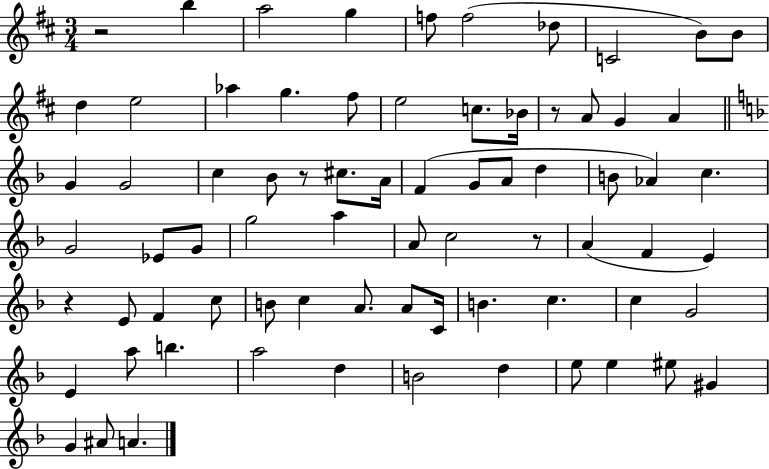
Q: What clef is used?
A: treble